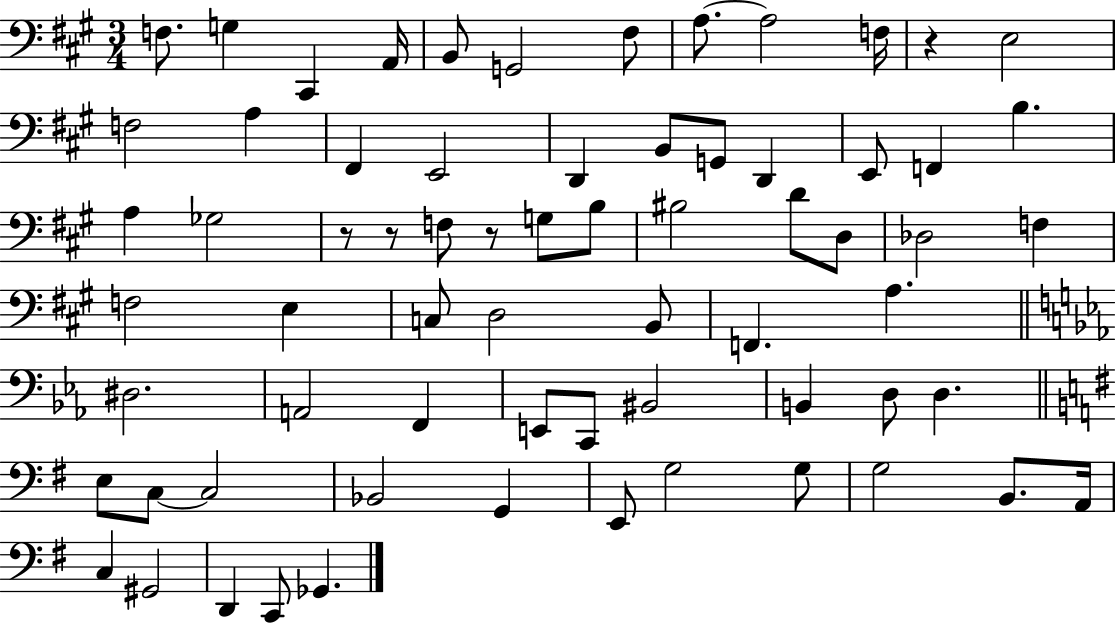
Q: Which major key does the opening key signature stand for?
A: A major